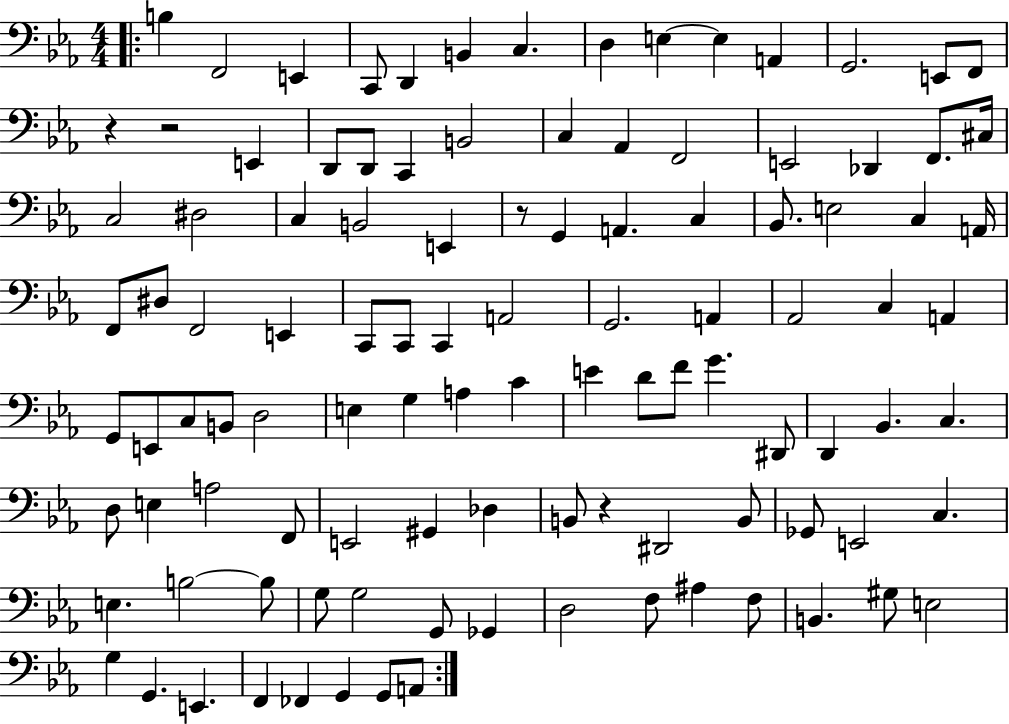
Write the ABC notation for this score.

X:1
T:
M:4/4
L:1/8
K:Eb clef=bass
|: =B,2 F,,4 =E,,2 | C,, D,,2 =B,,2 C,3 | D,2 =E,2- =E,2 =A,,2 | G,,6 =E,, F,, |
z2 z4 =E,,2 | D,, D,, C,,2 =B,,4 | C,2 A,,2 F,,4 | =E,,4 _D,,2 F,,3/2 ^C,/2 |
C,4 ^D,4 | C,2 =B,,4 =E,,2 | z G,,2 =A,,3 C,2 | B,,3/2 =E,4 C,2 =A,,/2 |
F,, ^D, F,,4 =E,,2 | C,, C,, C,,2 =A,,4 | G,,6 =A,,2 | A,,4 C,2 =A,,2 |
G,, =E,, C, =B,, D,4 | =E,2 G,2 =A,2 C2 | =E2 D F G3 ^D,, | D,,2 B,,3 C,3 |
D, =E,2 =A,4 F,, | =E,,4 ^G,,2 _D,2 | =B,, z2 ^D,,4 =B,, | _G,, =E,,4 C,3 |
=E,3 =B,4- =B, | G, G,4 G,, _G,,2 | D,4 F, ^A,2 F, | =B,,3 ^G, =E,4 |
G,2 G,,3 =E,,3 | F,,2 _F,,2 G,,2 G,, =A,, :|